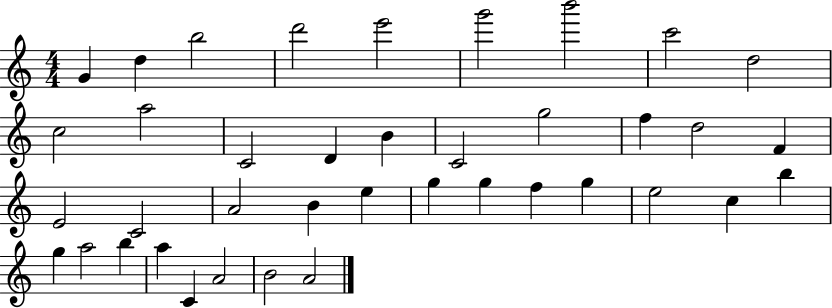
G4/q D5/q B5/h D6/h E6/h G6/h B6/h C6/h D5/h C5/h A5/h C4/h D4/q B4/q C4/h G5/h F5/q D5/h F4/q E4/h C4/h A4/h B4/q E5/q G5/q G5/q F5/q G5/q E5/h C5/q B5/q G5/q A5/h B5/q A5/q C4/q A4/h B4/h A4/h